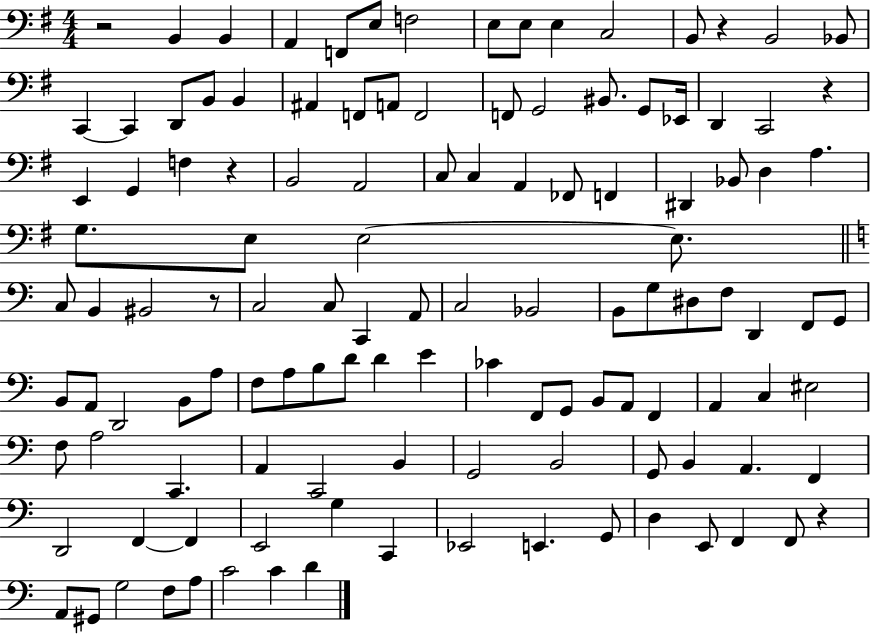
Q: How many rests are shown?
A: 6